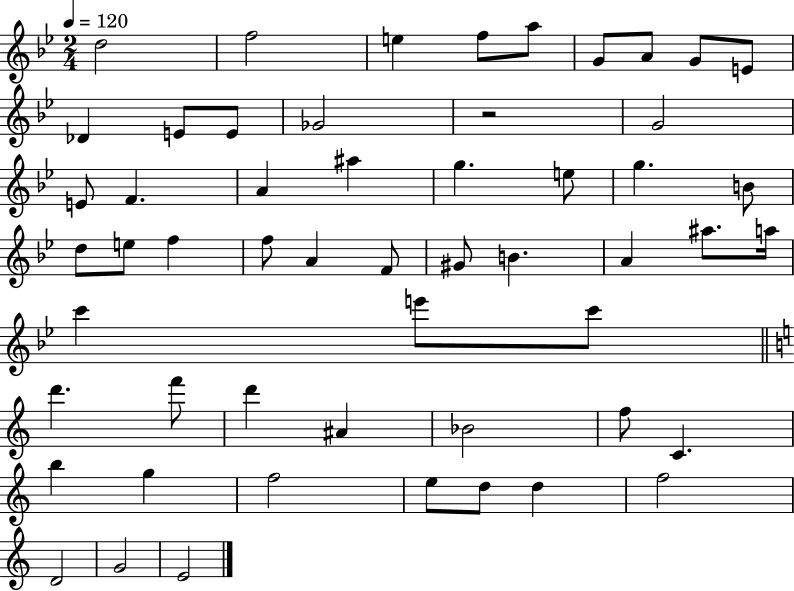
D5/h F5/h E5/q F5/e A5/e G4/e A4/e G4/e E4/e Db4/q E4/e E4/e Gb4/h R/h G4/h E4/e F4/q. A4/q A#5/q G5/q. E5/e G5/q. B4/e D5/e E5/e F5/q F5/e A4/q F4/e G#4/e B4/q. A4/q A#5/e. A5/s C6/q E6/e C6/e D6/q. F6/e D6/q A#4/q Bb4/h F5/e C4/q. B5/q G5/q F5/h E5/e D5/e D5/q F5/h D4/h G4/h E4/h